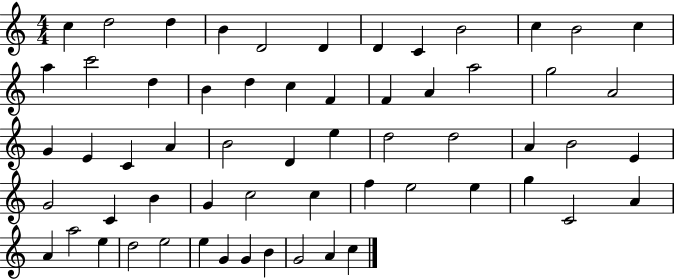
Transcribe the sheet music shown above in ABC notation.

X:1
T:
M:4/4
L:1/8
K:C
c2 d4 d2 | B2 D4 D2 | D2 C2 B4 | c2 B4 c2 |
a2 c'4 d2 | B2 d2 c2 F2 | F2 A2 a4 | g4 A4 |
G2 E2 C2 A2 | B4 D2 e2 | d4 d4 | A2 B4 E2 |
G4 C2 B2 | G2 c4 c2 | f2 e4 e2 | g2 C4 A2 |
A2 a4 e2 | d4 e4 | e2 G2 G2 B2 | G4 A2 c2 |]